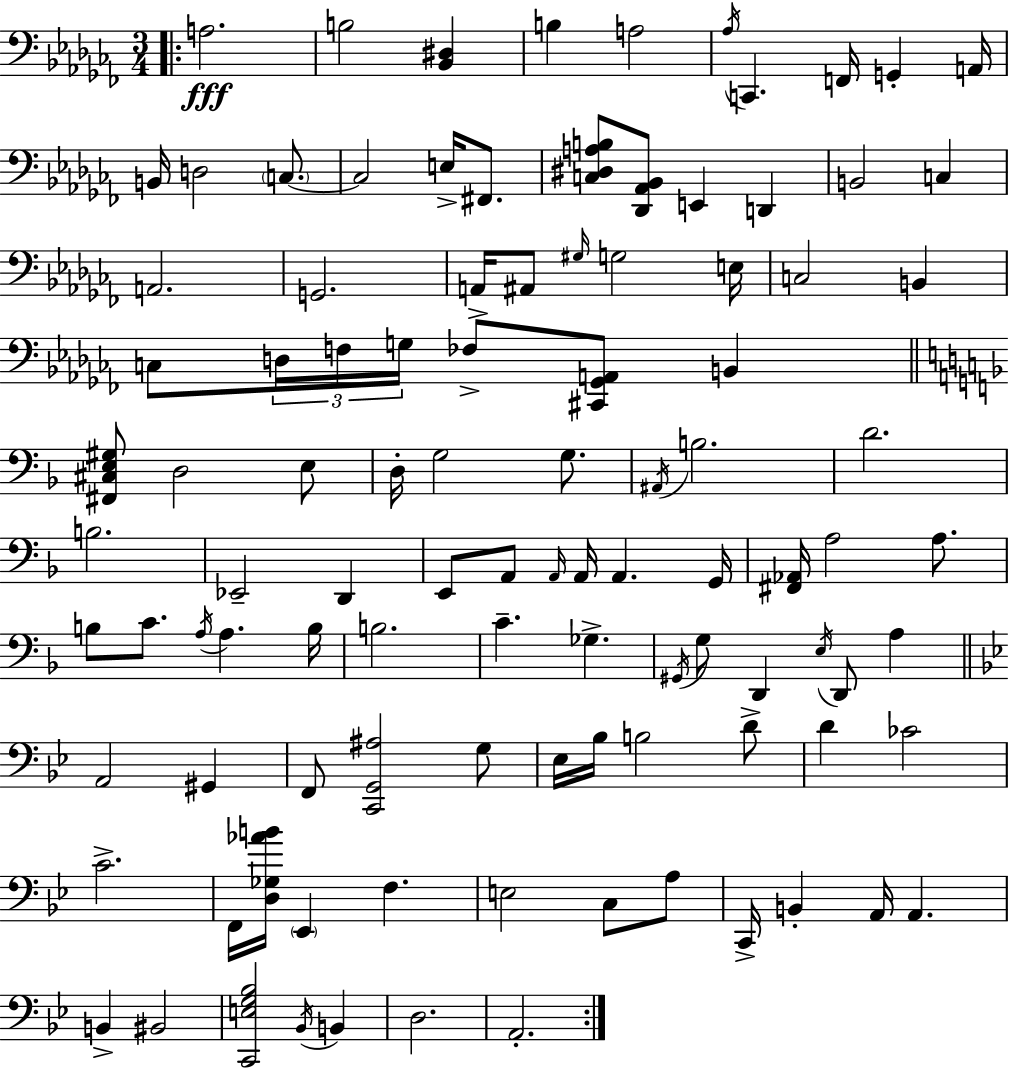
A3/h. B3/h [Bb2,D#3]/q B3/q A3/h {Ab3/s} C2/q. F2/s G2/q A2/s B2/s D3/h C3/e. C3/h E3/s F#2/e. [C3,D#3,A3,B3]/e [Db2,Ab2,Bb2]/e E2/q D2/q B2/h C3/q A2/h. G2/h. A2/s A#2/e {G#3/s} G3/h E3/s C3/h B2/q C3/e 3(D3/s F3/s G3/s) Fb3/e [C#2,Gb2,A2]/e B2/q [F#2,C#3,E3,G#3]/e D3/h E3/e D3/s G3/h G3/e. {A#2/s} B3/h. D4/h. B3/h. Eb2/h D2/q E2/e A2/e {A2/s} A2/s A2/q. G2/s [F#2,Ab2]/s A3/h A3/e. B3/e C4/e. {A3/s} A3/q. B3/s B3/h. C4/q. Gb3/q. {G#2/s} G3/e D2/q {E3/s} D2/e A3/q A2/h G#2/q F2/e [C2,G2,A#3]/h G3/e Eb3/s Bb3/s B3/h D4/e D4/q Cb4/h C4/h. F2/s [D3,Gb3,Ab4,B4]/s Eb2/q F3/q. E3/h C3/e A3/e C2/s B2/q A2/s A2/q. B2/q B#2/h [C2,E3,G3,Bb3]/h {Bb2/s} B2/q D3/h. A2/h.